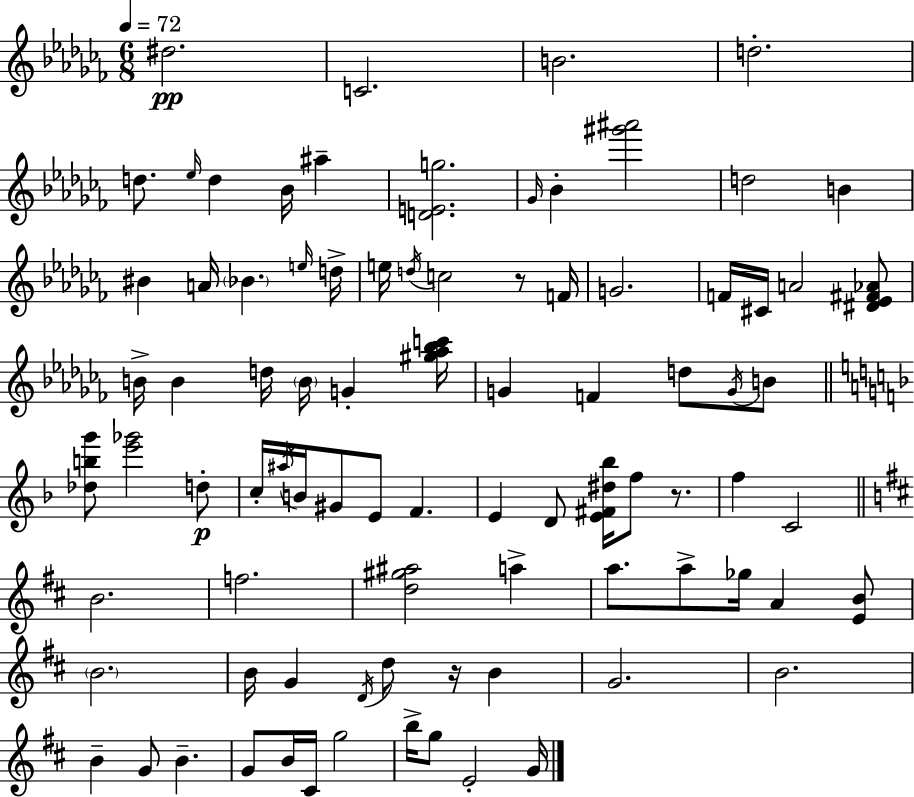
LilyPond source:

{
  \clef treble
  \numericTimeSignature
  \time 6/8
  \key aes \minor
  \tempo 4 = 72
  dis''2.\pp | c'2. | b'2. | d''2.-. | \break d''8. \grace { ees''16 } d''4 bes'16 ais''4-- | <d' e' g''>2. | \grace { ges'16 } bes'4-. <gis''' ais'''>2 | d''2 b'4 | \break bis'4 a'16 \parenthesize bes'4. \grace { e''16 } d''16-> | e''16 \acciaccatura { d''16 } c''2 r8 f'16 | g'2. | f'16 cis'16 a'2 <dis' ees' fis' aes'>8 | \break b'16-> b'4 d''16 \parenthesize b'16 g'4-. <gis'' aes'' bes'' c'''>16 | g'4 f'4 d''8 \acciaccatura { g'16 } b'8 | \bar "||" \break \key d \minor <des'' b'' g'''>8 <e''' ges'''>2 d''8-.\p | c''16-. \acciaccatura { ais''16 } b'16 gis'8 e'8 f'4. | e'4 d'8 <e' fis' dis'' bes''>16 f''8 r8. | f''4 c'2 | \break \bar "||" \break \key d \major b'2. | f''2. | <d'' gis'' ais''>2 a''4-> | a''8. a''8-> ges''16 a'4 <e' b'>8 | \break \parenthesize b'2. | b'16 g'4 \acciaccatura { d'16 } d''8 r16 b'4 | g'2. | b'2. | \break b'4-- g'8 b'4.-- | g'8 b'16 cis'16 g''2 | b''16-> g''8 e'2-. g'16 | \bar "|."
}